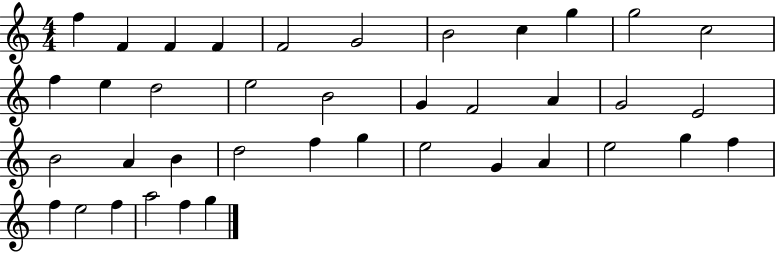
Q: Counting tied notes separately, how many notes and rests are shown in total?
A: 39